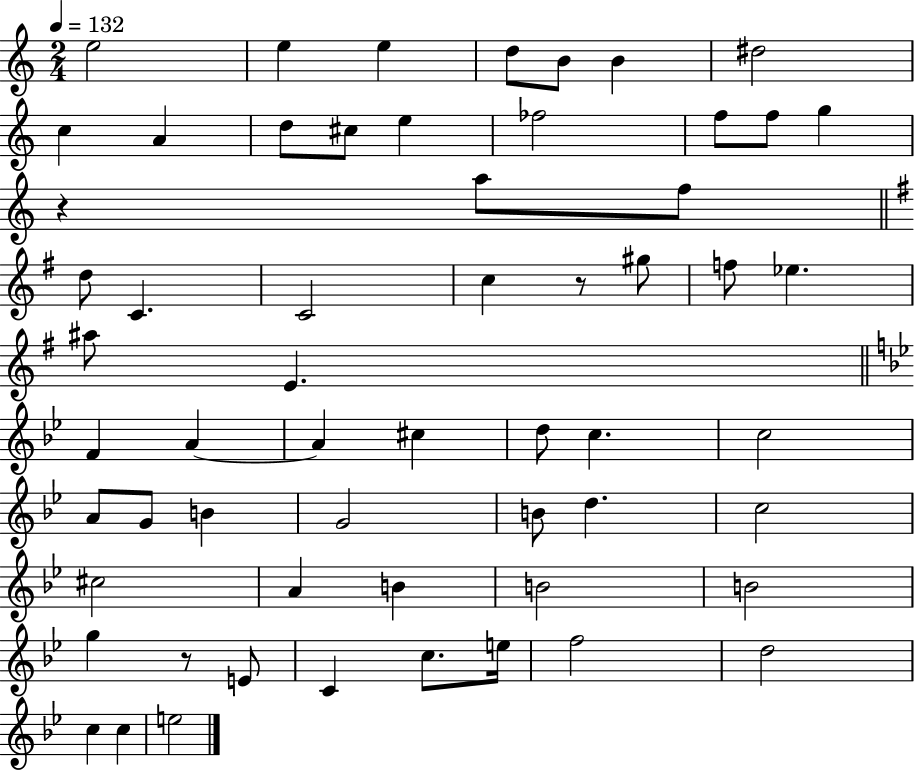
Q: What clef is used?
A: treble